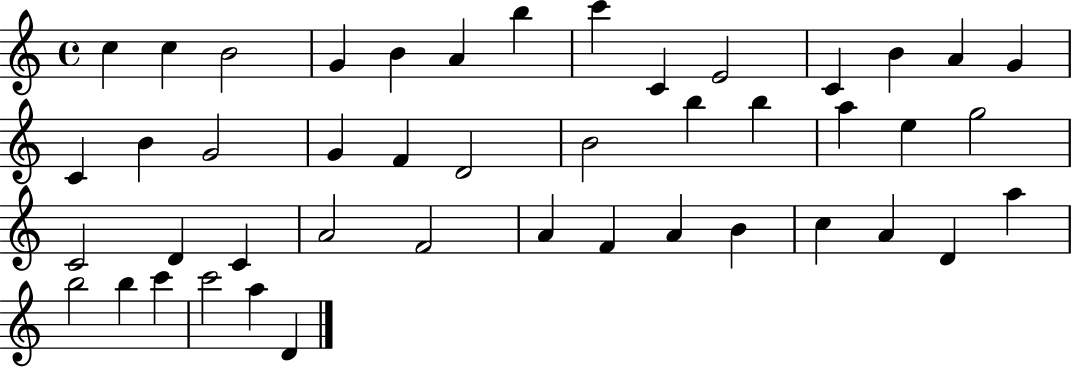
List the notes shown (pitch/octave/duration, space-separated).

C5/q C5/q B4/h G4/q B4/q A4/q B5/q C6/q C4/q E4/h C4/q B4/q A4/q G4/q C4/q B4/q G4/h G4/q F4/q D4/h B4/h B5/q B5/q A5/q E5/q G5/h C4/h D4/q C4/q A4/h F4/h A4/q F4/q A4/q B4/q C5/q A4/q D4/q A5/q B5/h B5/q C6/q C6/h A5/q D4/q